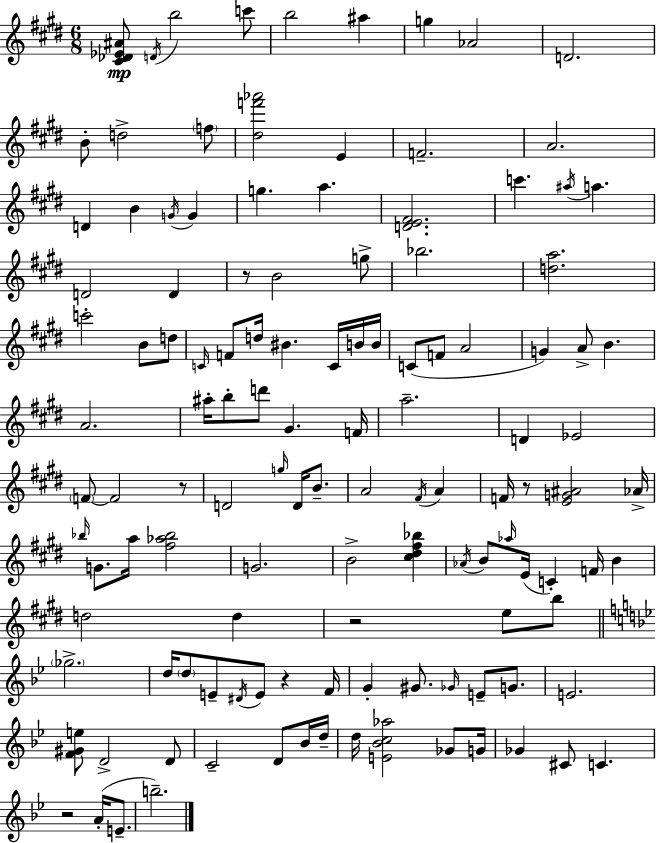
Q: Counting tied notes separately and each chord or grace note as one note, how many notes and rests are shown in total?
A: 123